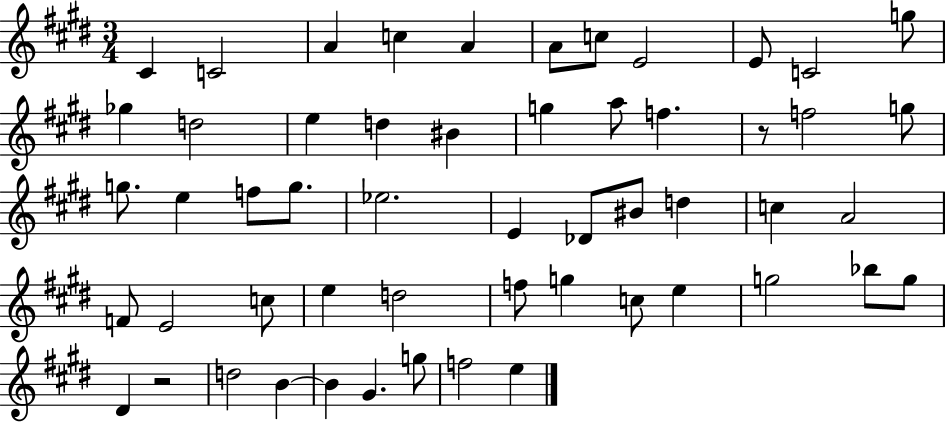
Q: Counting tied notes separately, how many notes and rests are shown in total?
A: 54